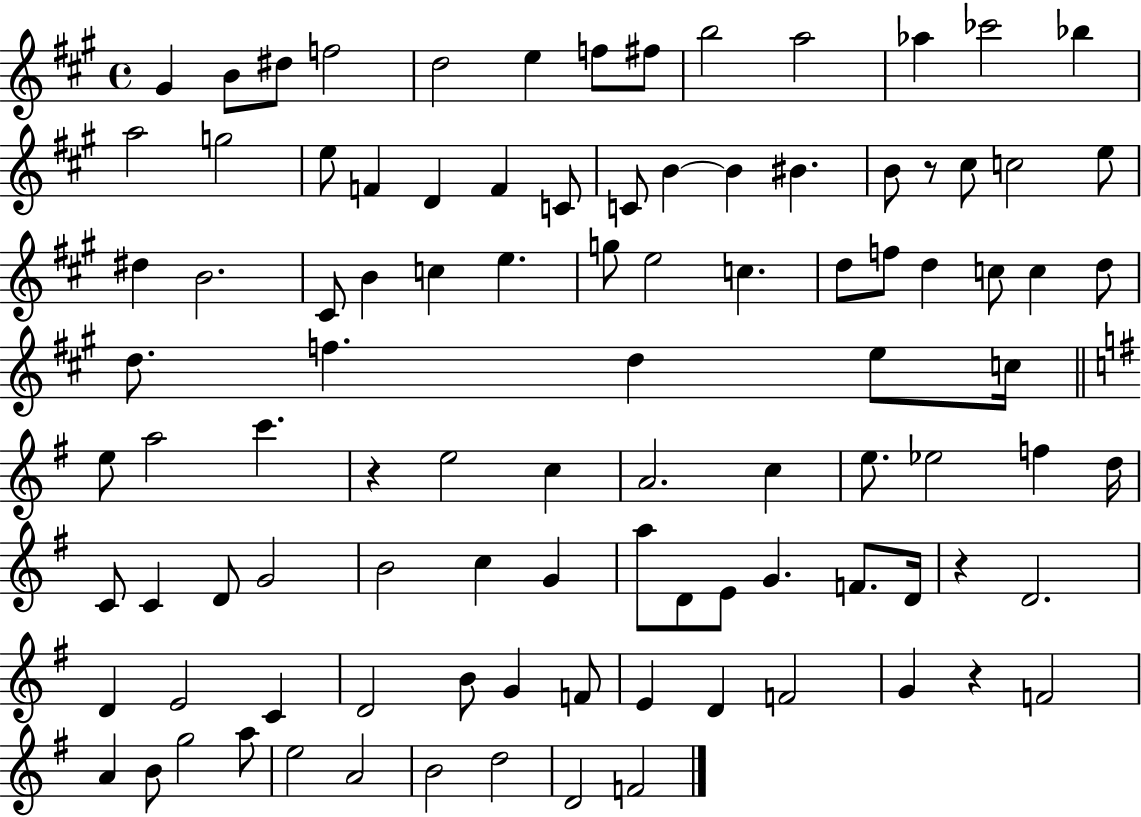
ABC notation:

X:1
T:
M:C
L:1/8
K:A
G2 B ^d =f4 | d4 e2 =f ^f | b4 a4 | _a2 _c'4 _b2 |
a4 =g4 | e =F2 D2 =F2 =C | =C B2- B2 ^B3 | B z c =c4 e |
^d2 B6 | C B2 =c2 e3 | =g e4 =c3 | d =f d2 =c =c2 d |
d3/2 =f3 d2 e =c/2 ||
K:G
e a4 c'3 | z2 e4 c2 | A6 c2 | e3/2 _e4 =f2 d/2 |
C C2 D G4 | B4 c2 G2 | a D E G3 =F3/2 D/2 | z2 D6 |
D2 E4 C2 | D4 B G2 =F | E2 D2 =F4 | G2 z2 =F4 |
A2 B g4 a | e4 A4 | B4 d4 | D4 =F4 |]